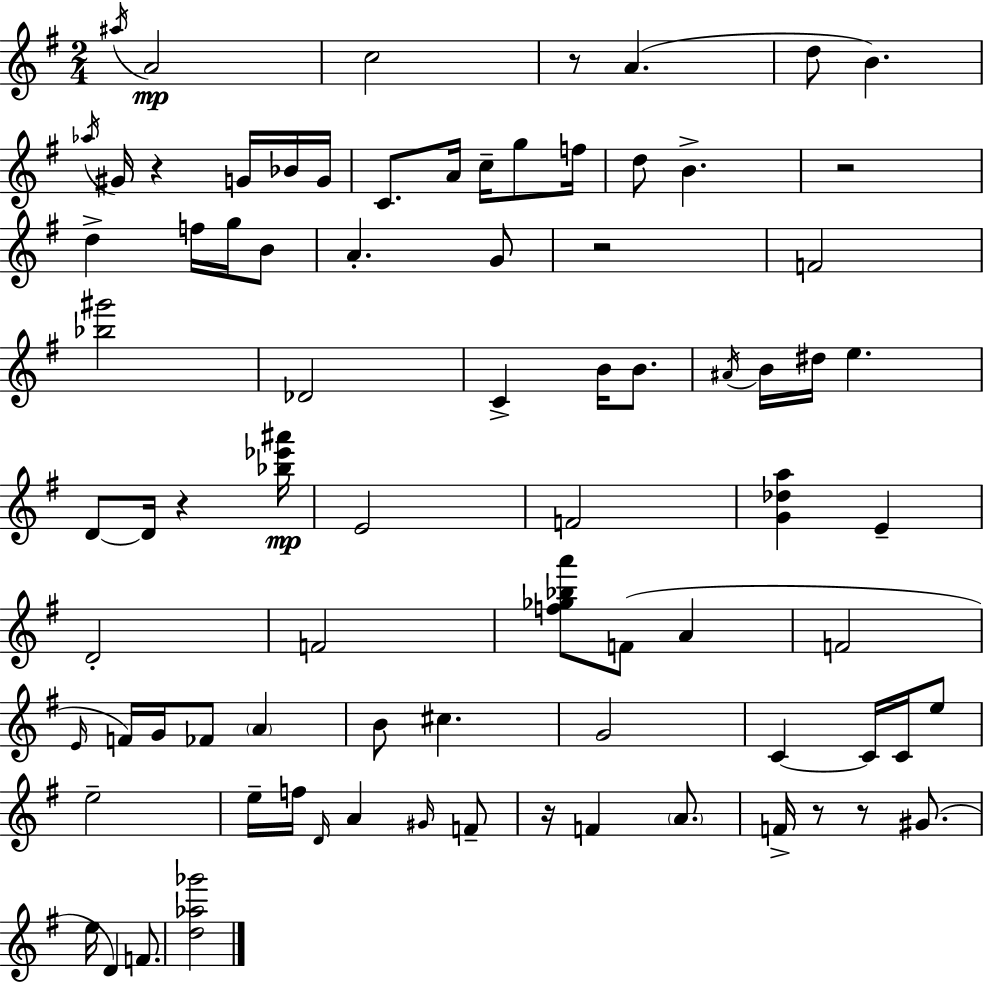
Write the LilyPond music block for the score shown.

{
  \clef treble
  \numericTimeSignature
  \time 2/4
  \key g \major
  \acciaccatura { ais''16 }\mp a'2 | c''2 | r8 a'4.( | d''8 b'4.) | \break \acciaccatura { aes''16 } gis'16 r4 g'16 bes'16 g'16 | c'8. a'16 c''16-- g''8 f''16 | d''8 b'4.-> | r2 | \break d''4-> f''16 g''16 b'8 | a'4.-. g'8 | r2 | f'2 | \break <bes'' gis'''>2 | des'2 | c'4-> b'16 b'8. | \acciaccatura { ais'16 } b'16 dis''16 e''4. | \break d'8~ d'16 r4 <bes'' ees''' ais'''>16\mp | e'2 | f'2 | <g' des'' a''>4 e'4-- | \break d'2-. | f'2 | <f'' ges'' bes'' a'''>8 f'8( a'4 | f'2 | \break \grace { e'16 } f'16) g'16 fes'8 \parenthesize a'4 | b'8 cis''4. | g'2 | c'4~ c'16 c'16 e''8 | \break e''2-- | e''16-- f''16 \grace { d'16 } a'4 \grace { gis'16 } f'8-- | r16 f'4 \parenthesize a'8. | f'16-> r8 r8 gis'8.( | \break e''16 d'4) f'8. | <d'' aes'' ges'''>2 | \bar "|."
}